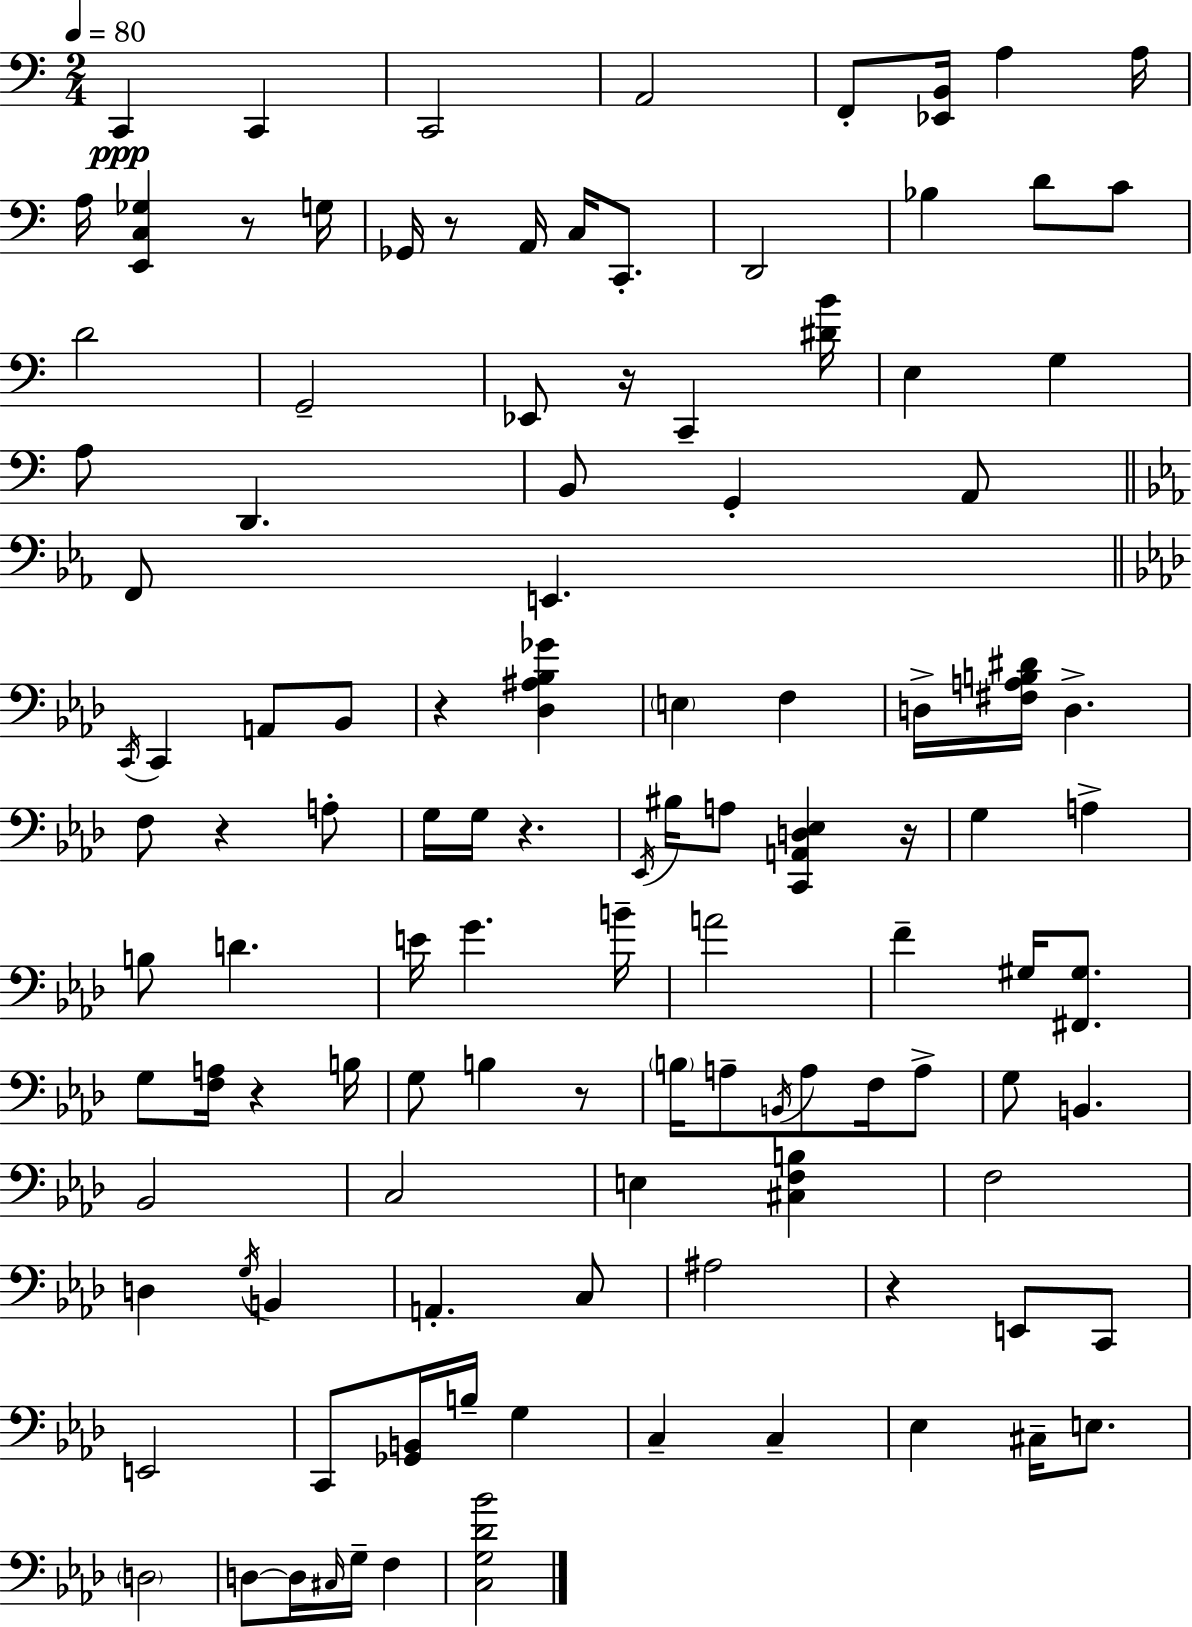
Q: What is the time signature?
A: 2/4